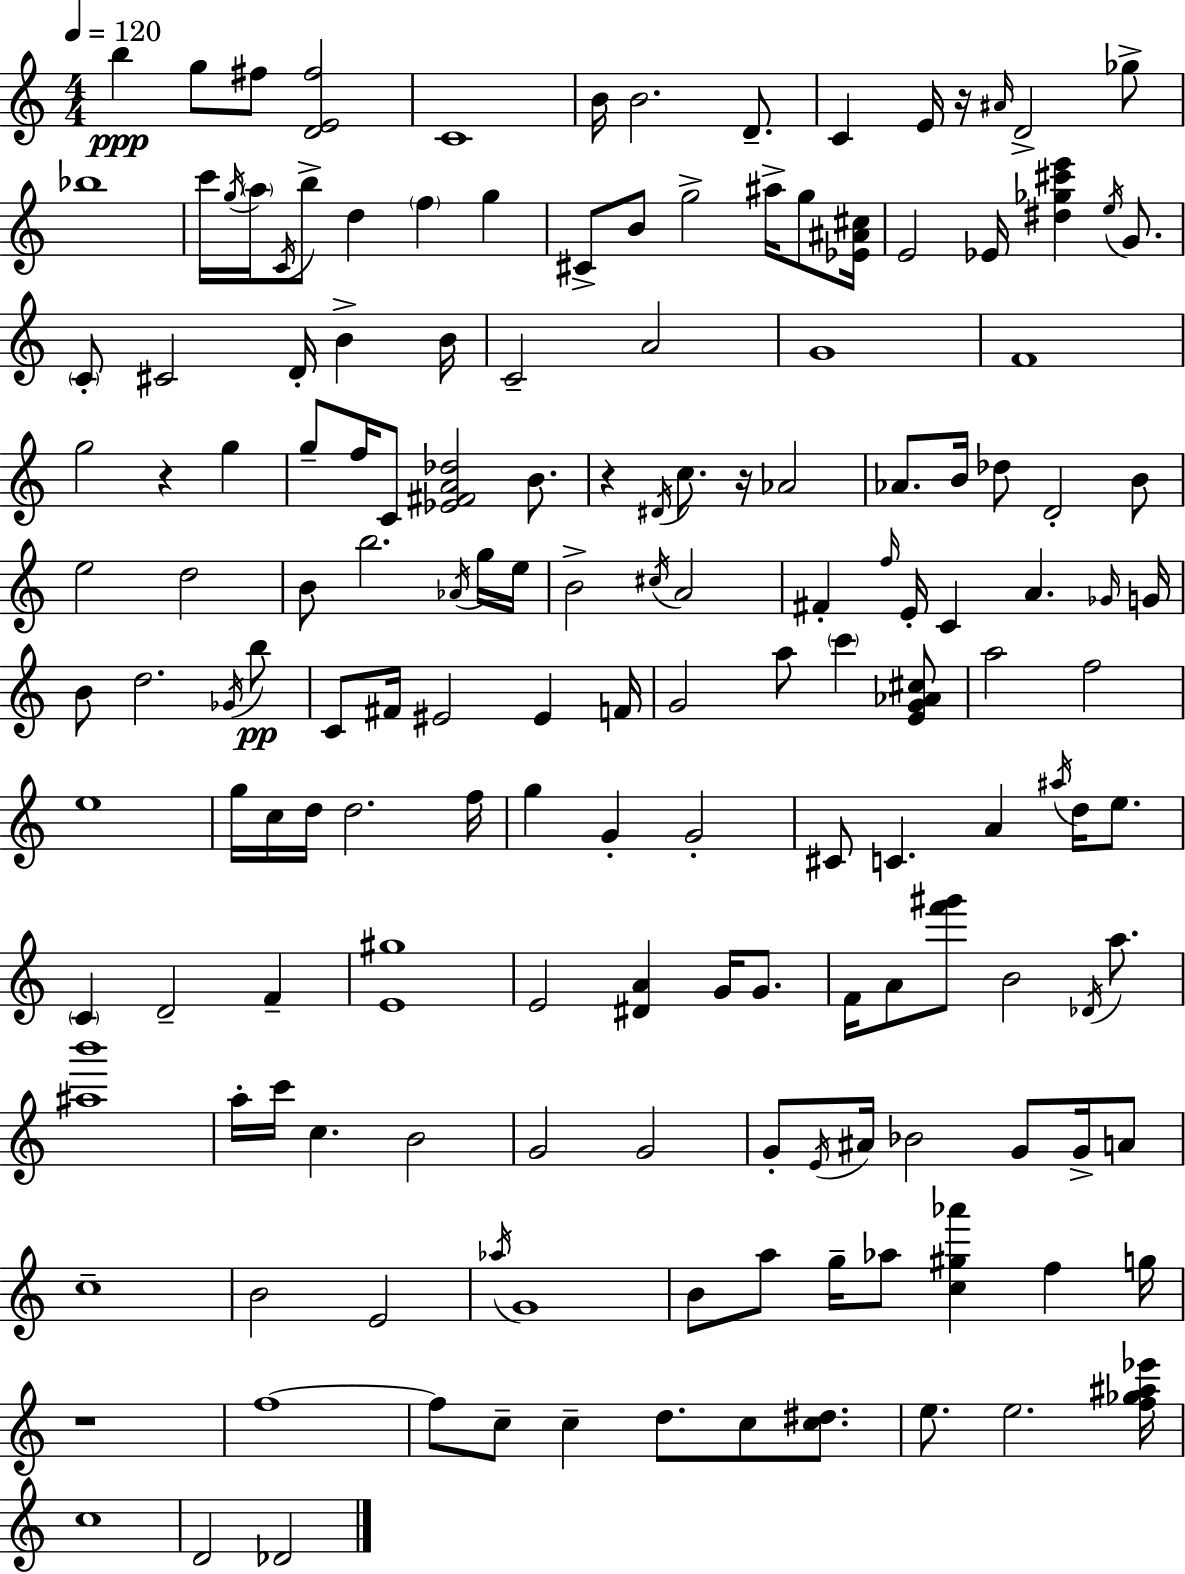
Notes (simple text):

B5/q G5/e F#5/e [D4,E4,F#5]/h C4/w B4/s B4/h. D4/e. C4/q E4/s R/s {A#4/s} D4/h Gb5/e Bb5/w C6/s {G5/s} A5/s {C4/s} B5/e D5/q F5/q G5/q C#4/e B4/e G5/h A#5/s G5/e [Eb4,A#4,C#5]/s E4/h Eb4/s [D#5,Gb5,C#6,E6]/q {E5/s} G4/e. C4/e C#4/h D4/s B4/q B4/s C4/h A4/h G4/w F4/w G5/h R/q G5/q G5/e F5/s C4/e [Eb4,F#4,A4,Db5]/h B4/e. R/q {D#4/s} C5/e. R/s Ab4/h Ab4/e. B4/s Db5/e D4/h B4/e E5/h D5/h B4/e B5/h. {Ab4/s} G5/s E5/s B4/h {C#5/s} A4/h F#4/q {F5/s} E4/s C4/q A4/q. {Gb4/s} G4/s B4/e D5/h. {Gb4/s} B5/e C4/e F#4/s E#4/h E#4/q F4/s G4/h A5/e C6/q [E4,G4,Ab4,C#5]/e A5/h F5/h E5/w G5/s C5/s D5/s D5/h. F5/s G5/q G4/q G4/h C#4/e C4/q. A4/q {A#5/s} D5/s E5/e. C4/q D4/h F4/q [E4,G#5]/w E4/h [D#4,A4]/q G4/s G4/e. F4/s A4/e [F6,G#6]/e B4/h {Db4/s} A5/e. [A#5,B6]/w A5/s C6/s C5/q. B4/h G4/h G4/h G4/e {E4/s} A#4/s Bb4/h G4/e G4/s A4/e C5/w B4/h E4/h {Ab5/s} G4/w B4/e A5/e G5/s Ab5/e [C5,G#5,Ab6]/q F5/q G5/s R/w F5/w F5/e C5/e C5/q D5/e. C5/e [C5,D#5]/e. E5/e. E5/h. [F5,Gb5,A#5,Eb6]/s C5/w D4/h Db4/h